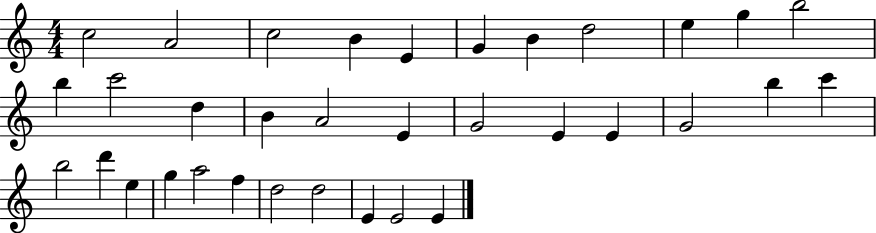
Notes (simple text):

C5/h A4/h C5/h B4/q E4/q G4/q B4/q D5/h E5/q G5/q B5/h B5/q C6/h D5/q B4/q A4/h E4/q G4/h E4/q E4/q G4/h B5/q C6/q B5/h D6/q E5/q G5/q A5/h F5/q D5/h D5/h E4/q E4/h E4/q